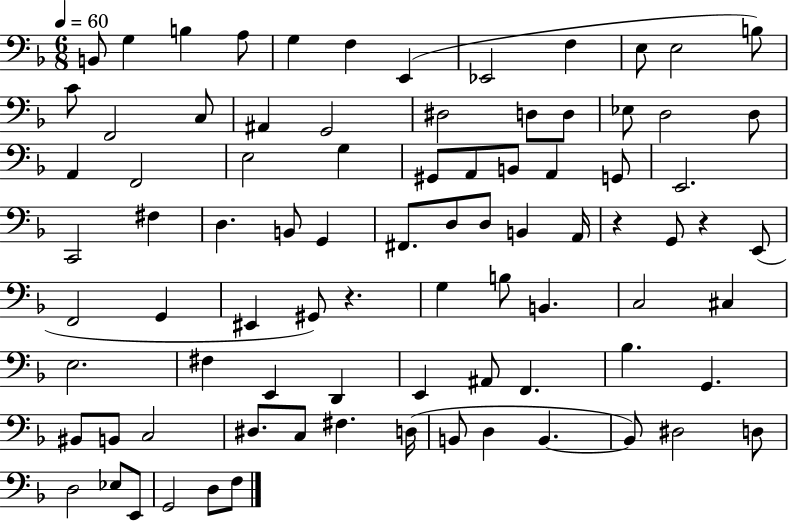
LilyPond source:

{
  \clef bass
  \numericTimeSignature
  \time 6/8
  \key f \major
  \tempo 4 = 60
  b,8 g4 b4 a8 | g4 f4 e,4( | ees,2 f4 | e8 e2 b8) | \break c'8 f,2 c8 | ais,4 g,2 | dis2 d8 d8 | ees8 d2 d8 | \break a,4 f,2 | e2 g4 | gis,8 a,8 b,8 a,4 g,8 | e,2. | \break c,2 fis4 | d4. b,8 g,4 | fis,8. d8 d8 b,4 a,16 | r4 g,8 r4 e,8( | \break f,2 g,4 | eis,4 gis,8) r4. | g4 b8 b,4. | c2 cis4 | \break e2. | fis4 e,4 d,4 | e,4 ais,8 f,4. | bes4. g,4. | \break bis,8 b,8 c2 | dis8. c8 fis4. d16( | b,8 d4 b,4.~ | b,8) dis2 d8 | \break d2 ees8 e,8 | g,2 d8 f8 | \bar "|."
}